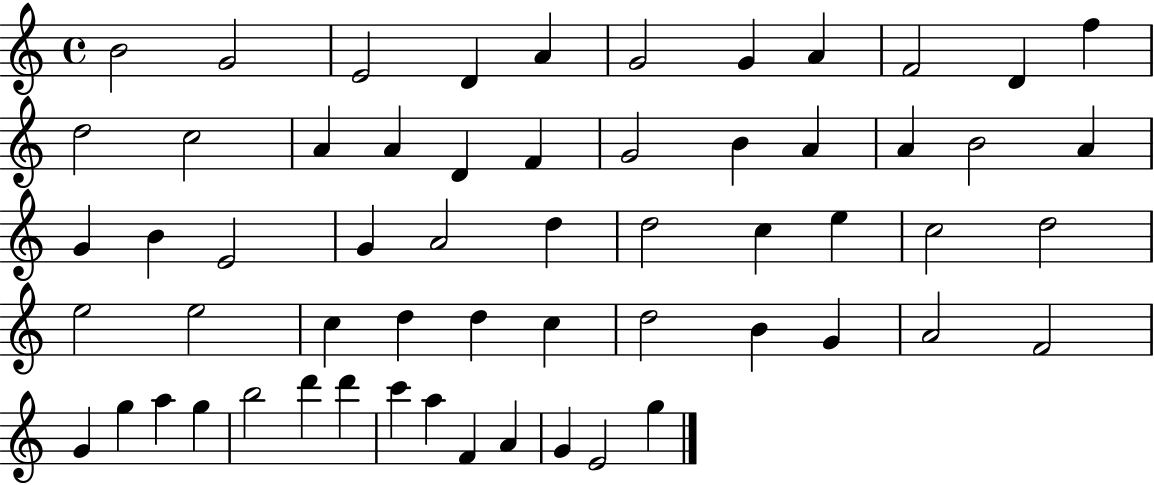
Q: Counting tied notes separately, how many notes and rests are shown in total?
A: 59